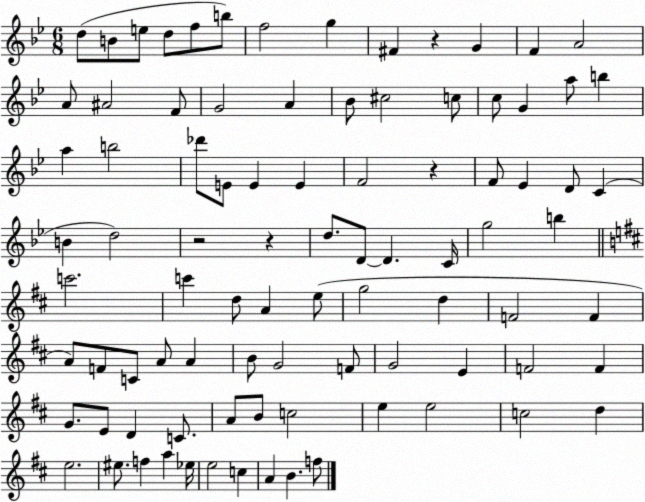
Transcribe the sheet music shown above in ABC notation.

X:1
T:
M:6/8
L:1/8
K:Bb
(d =B =e d f =b) | f4 g2 | ^F2 z2 G2 | F2 A4 |
A ^A4 F | G4 A2 | B ^c4 =c | c G2 a =b2 |
a2 =b4 | _d' =E =E2 =E2 | F4 z2 | F E2 D (C2 |
=B2 d4) | z4 z2 | d3/2 D- D3 C/2 | g4 =b2 ||
K:D
=c'6 | =c'2 d A2 (e | g4 d2 | =F4 =F2 |
A) =F =C A A2 | B G4 =F | G4 E2 | =F4 =F2 |
G3/2 E D2 =C3/2 | A B =c4 | e2 e4 | =c4 d2 |
e6 | ^e3/2 =f2 a2 _e/2 | e4 =c2 | A2 B3 =f |]